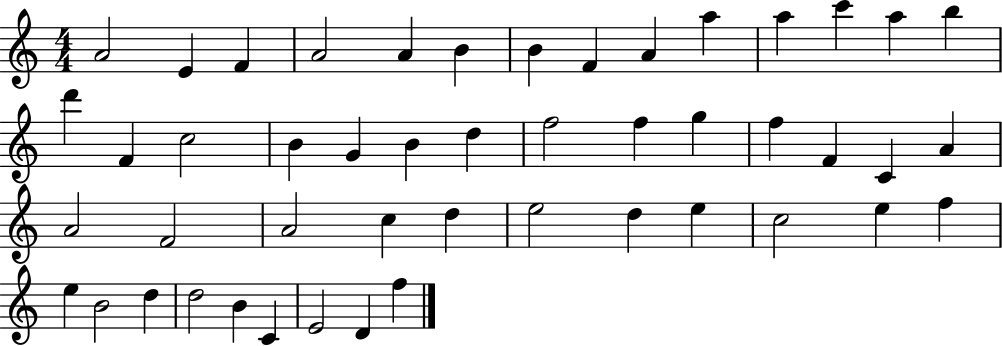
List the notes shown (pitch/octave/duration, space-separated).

A4/h E4/q F4/q A4/h A4/q B4/q B4/q F4/q A4/q A5/q A5/q C6/q A5/q B5/q D6/q F4/q C5/h B4/q G4/q B4/q D5/q F5/h F5/q G5/q F5/q F4/q C4/q A4/q A4/h F4/h A4/h C5/q D5/q E5/h D5/q E5/q C5/h E5/q F5/q E5/q B4/h D5/q D5/h B4/q C4/q E4/h D4/q F5/q